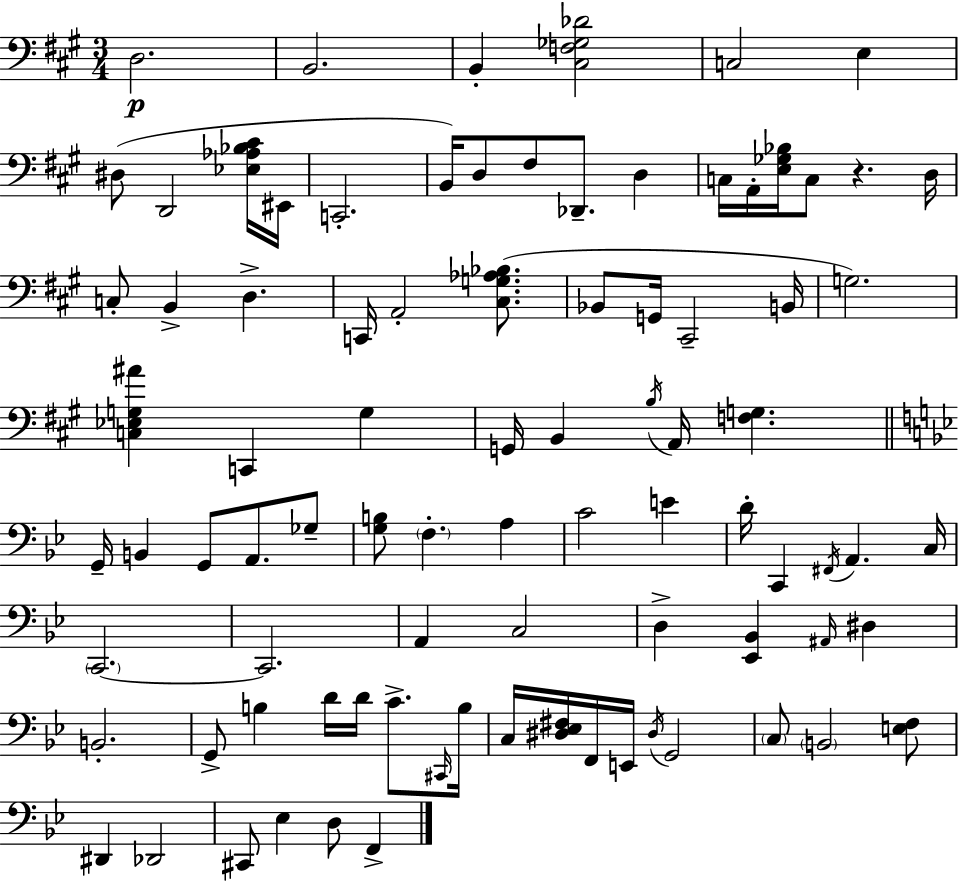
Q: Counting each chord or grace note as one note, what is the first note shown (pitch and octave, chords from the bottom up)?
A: D3